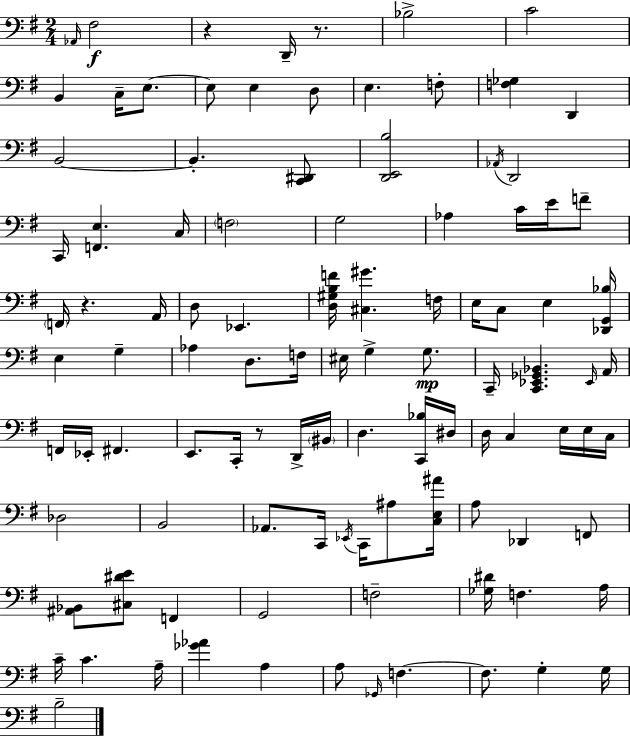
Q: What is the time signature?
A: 2/4